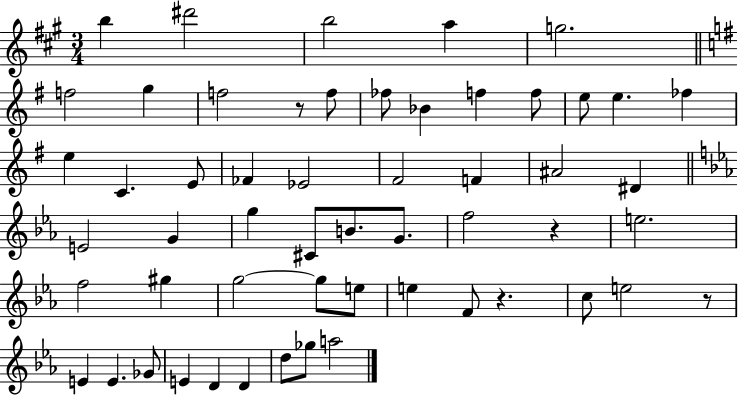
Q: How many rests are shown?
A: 4